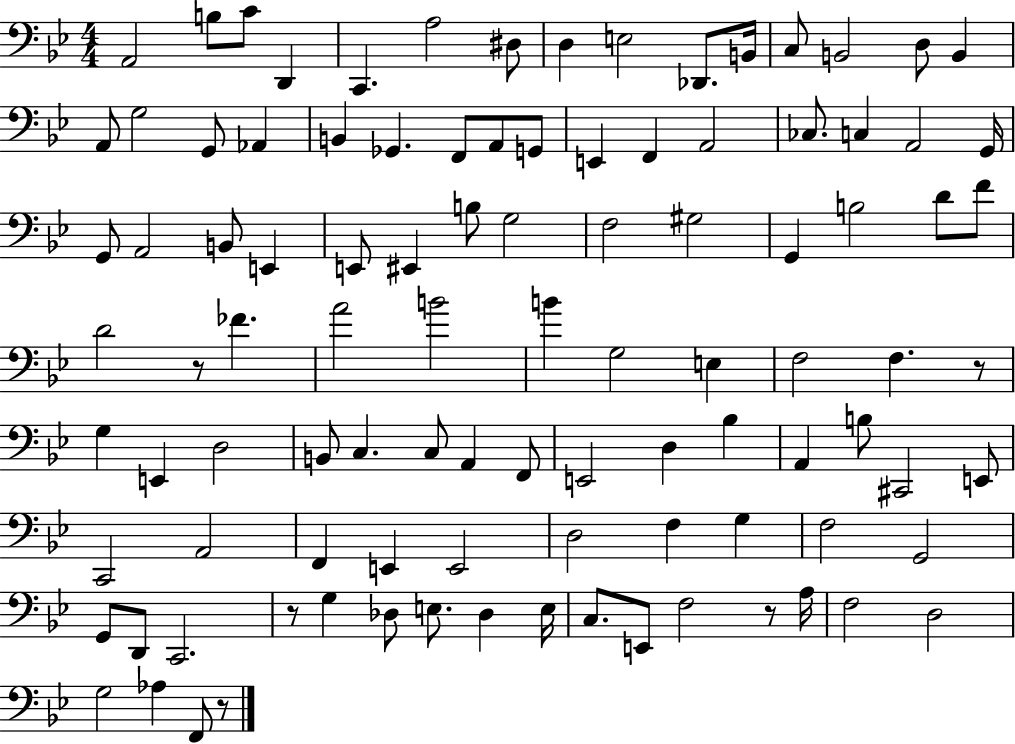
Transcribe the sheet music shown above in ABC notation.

X:1
T:
M:4/4
L:1/8
K:Bb clef=bass
A,,4 =B, C D,,2 | C,,3 A,4 ^D, | D,2 =E,4 _D,,3/2 =B,,/2 | C, =B,,4 D, =B,,2 |
A,, G,4 G,, _A,,2 | =B,,2 _G,,3 F,, A,, =G,, | =E,,2 F,,2 A,,4 | _C,3/2 =C,2 A,,4 G,,/2 |
G,, A,,4 =B,, =E,,2 | =E,, ^E,,2 =B, G,4 | F,4 ^G,4 | G,,2 =B,4 D F |
D4 z _F3 | A4 =B4 | =B2 G,4 =E,2 | F,4 F,3 z |
G,2 =E,,2 D,4 | =B,, C,3 C, A,,2 F,, | =E,,4 D,2 B,2 | A,,2 =B, ^C,,4 =E,, |
C,,4 A,,4 | F,,2 =E,,2 =E,,4 | D,4 F,2 G,2 | F,4 G,,4 |
G,, D,, C,,6 | z G,2 _D, =E,3/2 _D,2 =E,/2 | C,3/2 =E,, F,4 z A,/2 | F,4 D,4 |
G,4 _A,2 F,, z |]